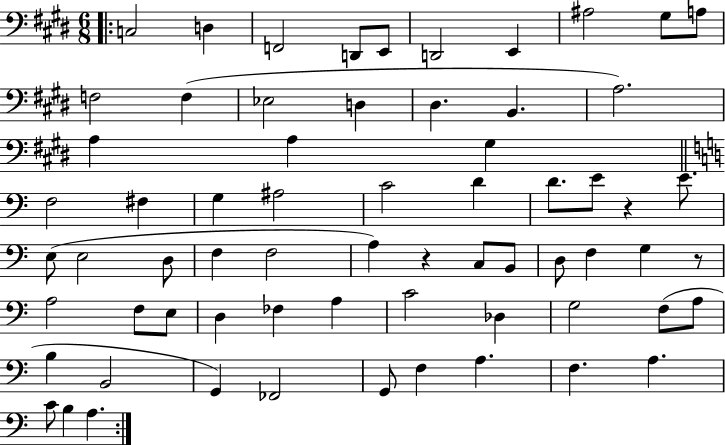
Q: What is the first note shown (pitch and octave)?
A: C3